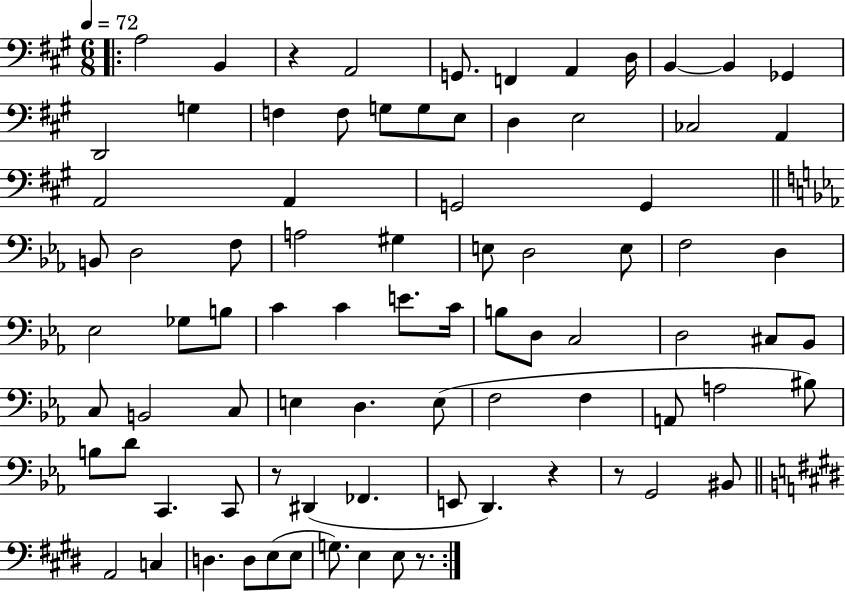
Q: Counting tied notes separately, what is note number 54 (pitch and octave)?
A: E3